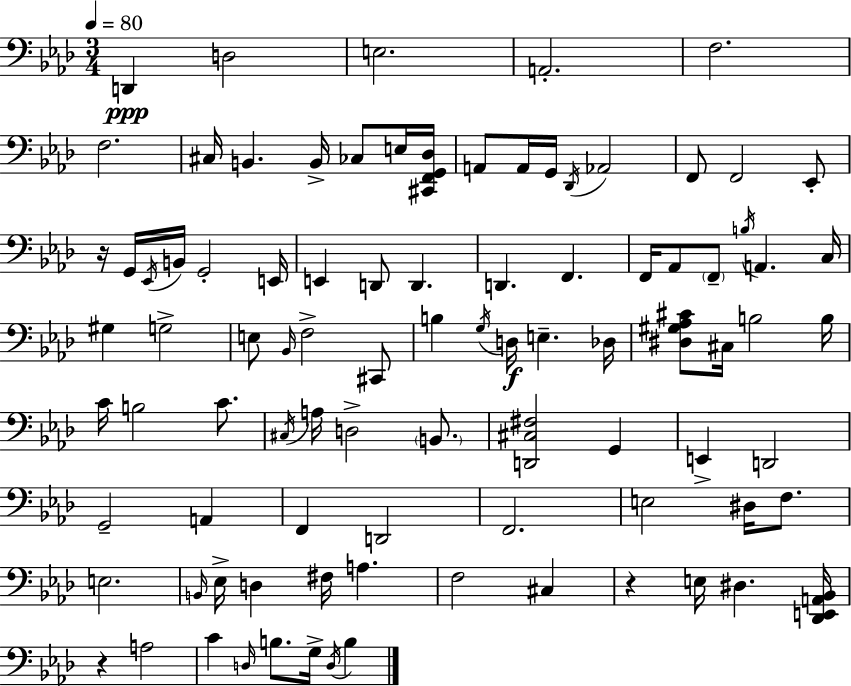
D2/q D3/h E3/h. A2/h. F3/h. F3/h. C#3/s B2/q. B2/s Cb3/e E3/s [C#2,F2,G2,Db3]/s A2/e A2/s G2/s {Db2/s} Ab2/h F2/e F2/h Eb2/e R/s G2/s {Eb2/s} B2/s G2/h E2/s E2/q D2/e D2/q. D2/q. F2/q. F2/s Ab2/e F2/e {B3/s} A2/q. C3/s G#3/q G3/h E3/e {Bb2/s} F3/h C#2/e B3/q {G3/s} D3/s E3/q. Db3/s [D#3,G#3,Ab3,C#4]/e C#3/s B3/h B3/s C4/s B3/h C4/e. {C#3/s} A3/s D3/h B2/e. [D2,C#3,F#3]/h G2/q E2/q D2/h G2/h A2/q F2/q D2/h F2/h. E3/h D#3/s F3/e. E3/h. {B2/s} Eb3/s D3/q F#3/s A3/q. F3/h C#3/q R/q E3/s D#3/q. [Db2,E2,A2,Bb2]/s R/q A3/h C4/q {D3/s} B3/e. G3/s {D3/s} B3/q